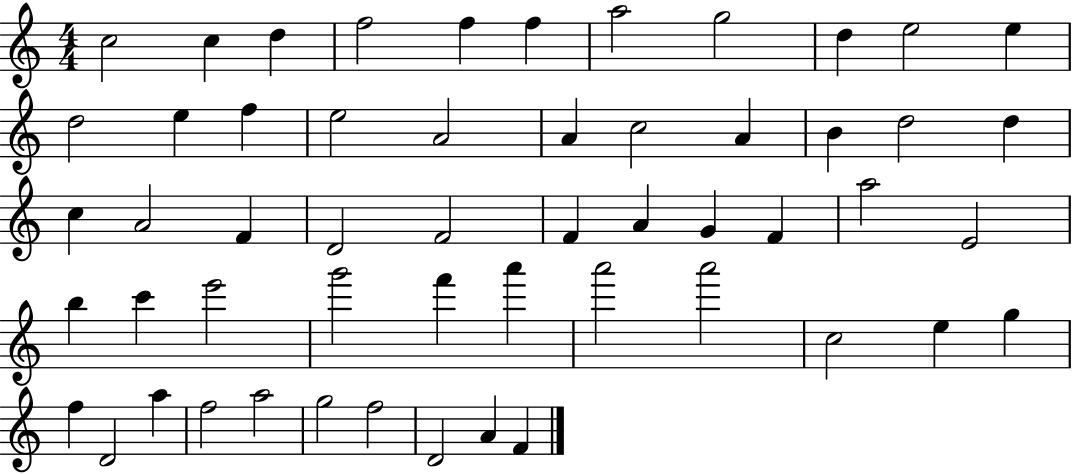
{
  \clef treble
  \numericTimeSignature
  \time 4/4
  \key c \major
  c''2 c''4 d''4 | f''2 f''4 f''4 | a''2 g''2 | d''4 e''2 e''4 | \break d''2 e''4 f''4 | e''2 a'2 | a'4 c''2 a'4 | b'4 d''2 d''4 | \break c''4 a'2 f'4 | d'2 f'2 | f'4 a'4 g'4 f'4 | a''2 e'2 | \break b''4 c'''4 e'''2 | g'''2 f'''4 a'''4 | a'''2 a'''2 | c''2 e''4 g''4 | \break f''4 d'2 a''4 | f''2 a''2 | g''2 f''2 | d'2 a'4 f'4 | \break \bar "|."
}